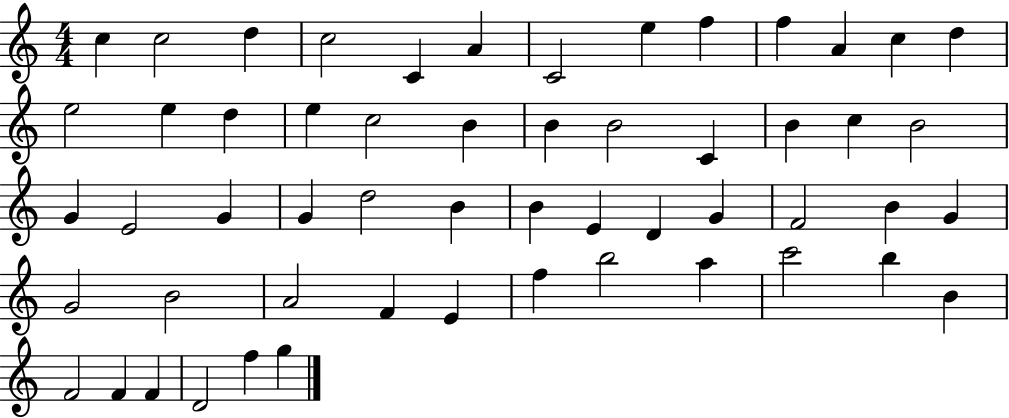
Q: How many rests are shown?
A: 0